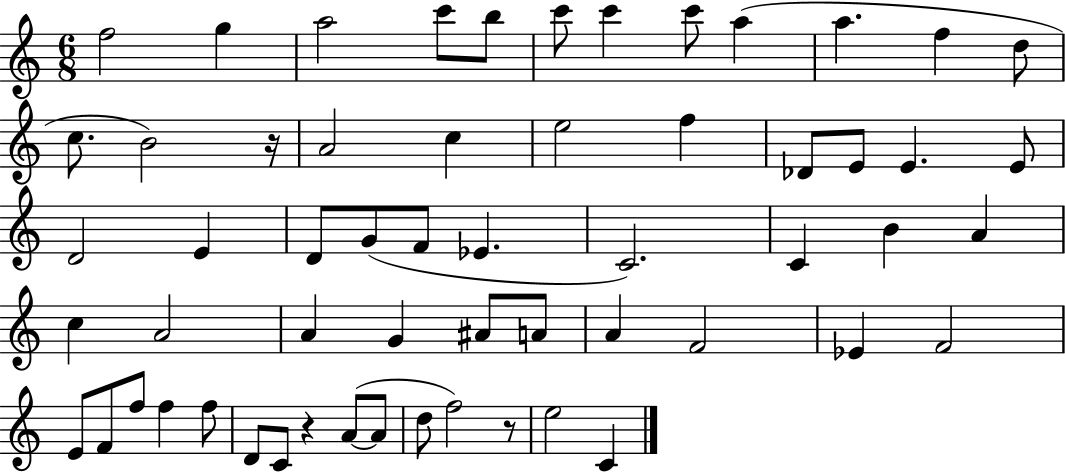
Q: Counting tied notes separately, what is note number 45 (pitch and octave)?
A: F5